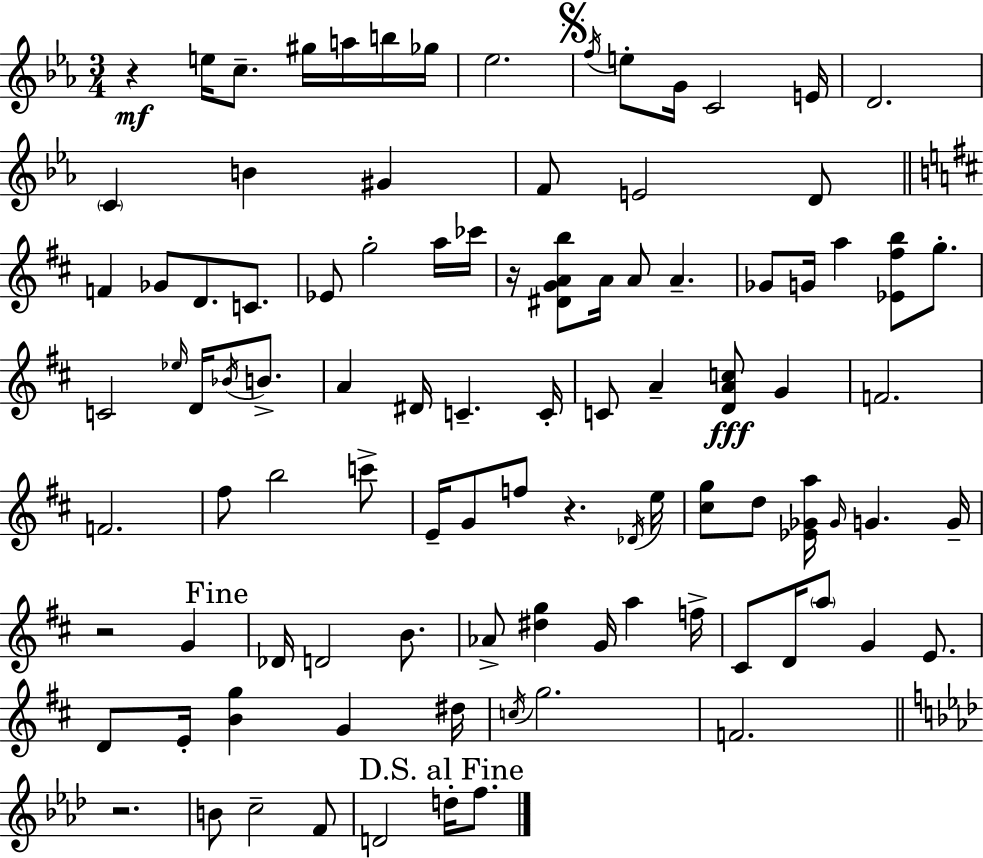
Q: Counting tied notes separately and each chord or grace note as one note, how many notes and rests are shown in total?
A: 98